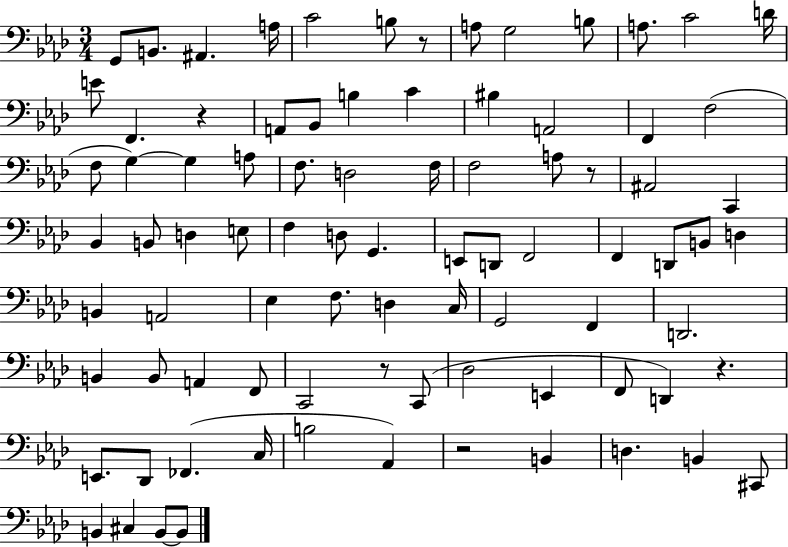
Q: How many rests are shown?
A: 6